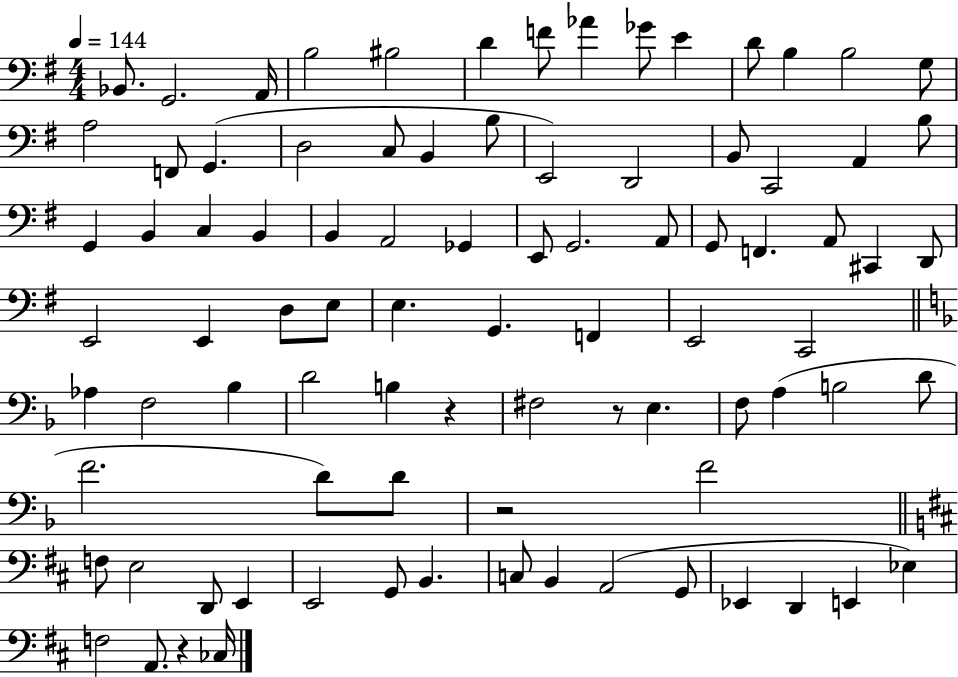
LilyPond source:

{
  \clef bass
  \numericTimeSignature
  \time 4/4
  \key g \major
  \tempo 4 = 144
  bes,8. g,2. a,16 | b2 bis2 | d'4 f'8 aes'4 ges'8 e'4 | d'8 b4 b2 g8 | \break a2 f,8 g,4.( | d2 c8 b,4 b8 | e,2) d,2 | b,8 c,2 a,4 b8 | \break g,4 b,4 c4 b,4 | b,4 a,2 ges,4 | e,8 g,2. a,8 | g,8 f,4. a,8 cis,4 d,8 | \break e,2 e,4 d8 e8 | e4. g,4. f,4 | e,2 c,2 | \bar "||" \break \key f \major aes4 f2 bes4 | d'2 b4 r4 | fis2 r8 e4. | f8 a4( b2 d'8 | \break f'2. d'8) d'8 | r2 f'2 | \bar "||" \break \key d \major f8 e2 d,8 e,4 | e,2 g,8 b,4. | c8 b,4 a,2( g,8 | ees,4 d,4 e,4 ees4) | \break f2 a,8. r4 ces16 | \bar "|."
}